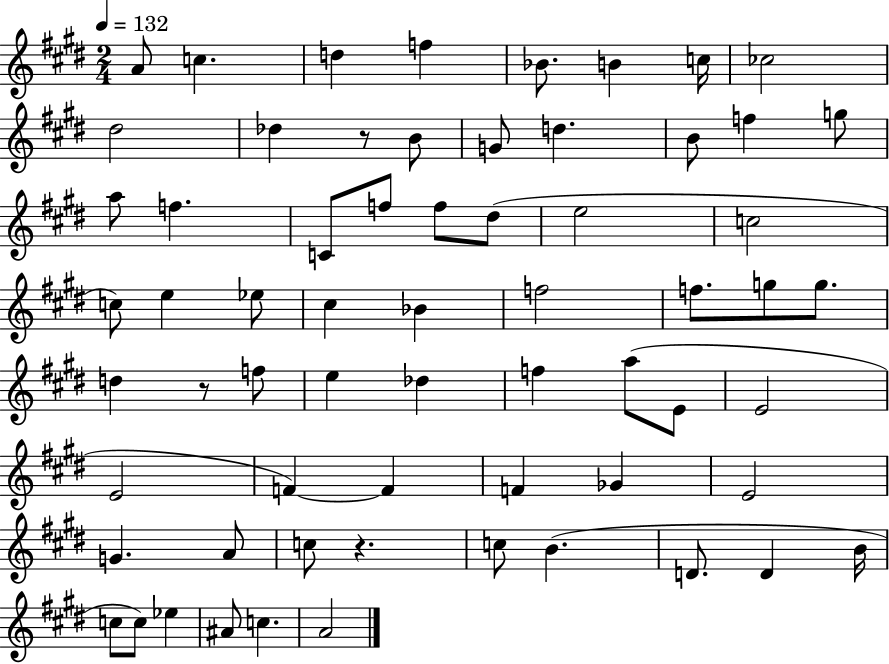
{
  \clef treble
  \numericTimeSignature
  \time 2/4
  \key e \major
  \tempo 4 = 132
  a'8 c''4. | d''4 f''4 | bes'8. b'4 c''16 | ces''2 | \break dis''2 | des''4 r8 b'8 | g'8 d''4. | b'8 f''4 g''8 | \break a''8 f''4. | c'8 f''8 f''8 dis''8( | e''2 | c''2 | \break c''8) e''4 ees''8 | cis''4 bes'4 | f''2 | f''8. g''8 g''8. | \break d''4 r8 f''8 | e''4 des''4 | f''4 a''8( e'8 | e'2 | \break e'2 | f'4~) f'4 | f'4 ges'4 | e'2 | \break g'4. a'8 | c''8 r4. | c''8 b'4.( | d'8. d'4 b'16 | \break c''8 c''8) ees''4 | ais'8 c''4. | a'2 | \bar "|."
}